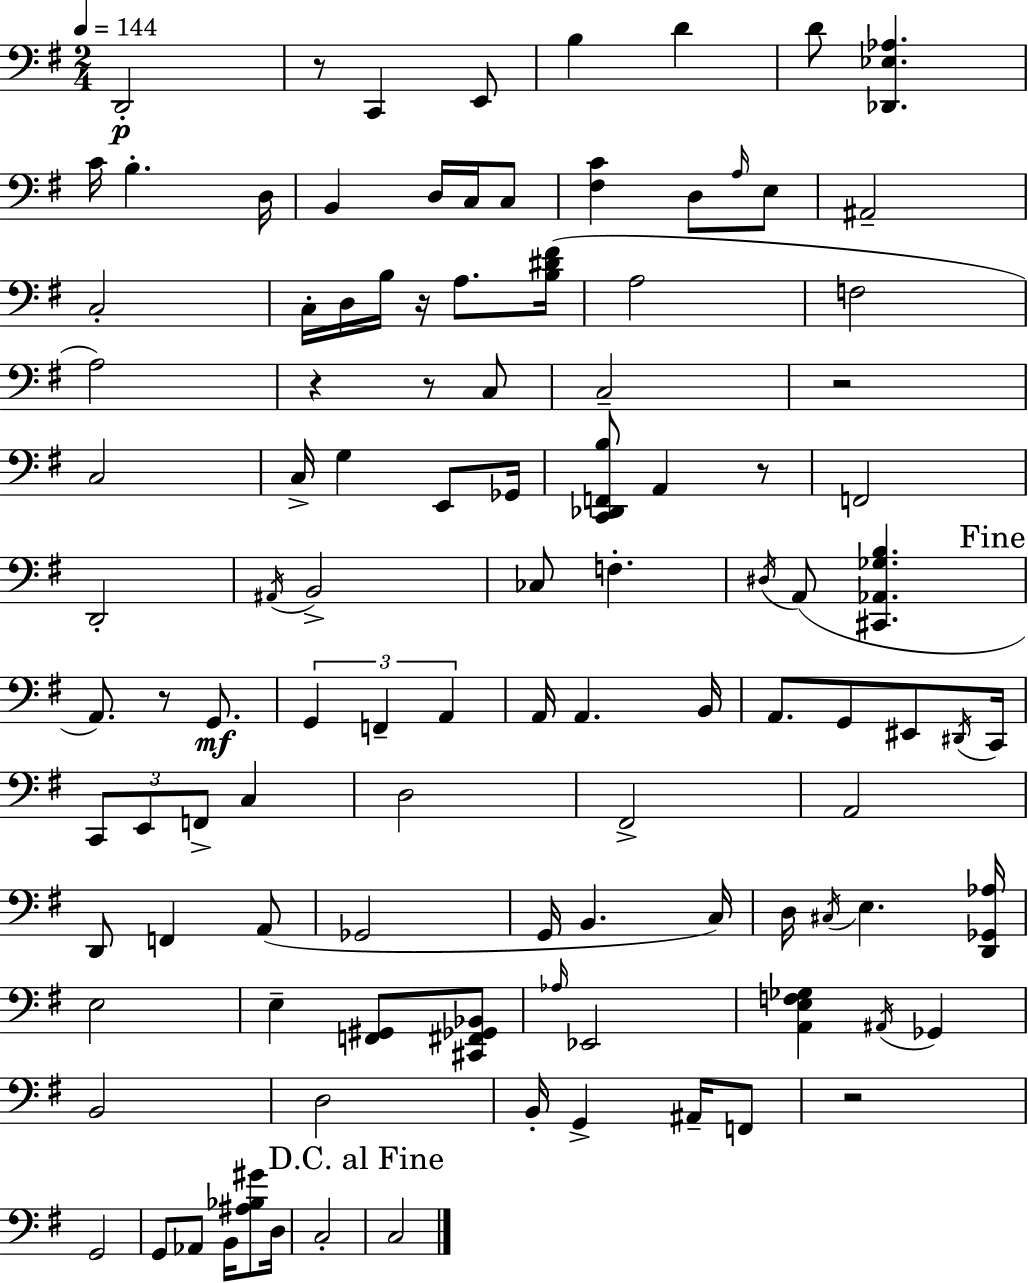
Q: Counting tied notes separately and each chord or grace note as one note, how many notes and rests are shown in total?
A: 108